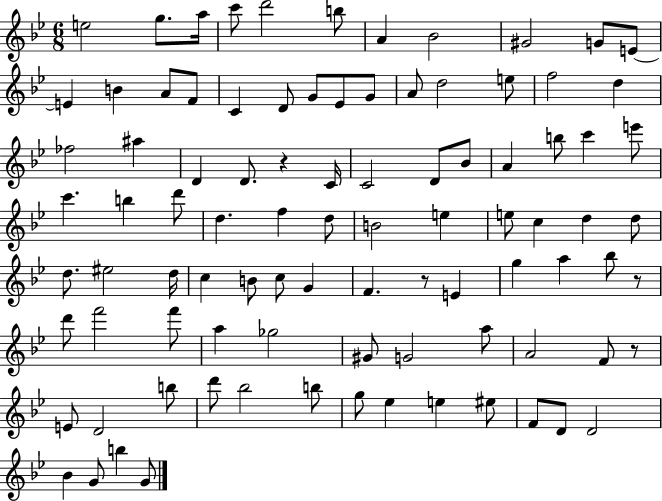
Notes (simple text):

E5/h G5/e. A5/s C6/e D6/h B5/e A4/q Bb4/h G#4/h G4/e E4/e E4/q B4/q A4/e F4/e C4/q D4/e G4/e Eb4/e G4/e A4/e D5/h E5/e F5/h D5/q Fb5/h A#5/q D4/q D4/e. R/q C4/s C4/h D4/e Bb4/e A4/q B5/e C6/q E6/e C6/q. B5/q D6/e D5/q. F5/q D5/e B4/h E5/q E5/e C5/q D5/q D5/e D5/e. E#5/h D5/s C5/q B4/e C5/e G4/q F4/q. R/e E4/q G5/q A5/q Bb5/e R/e D6/e F6/h F6/e A5/q Gb5/h G#4/e G4/h A5/e A4/h F4/e R/e E4/e D4/h B5/e D6/e Bb5/h B5/e G5/e Eb5/q E5/q E#5/e F4/e D4/e D4/h Bb4/q G4/e B5/q G4/e